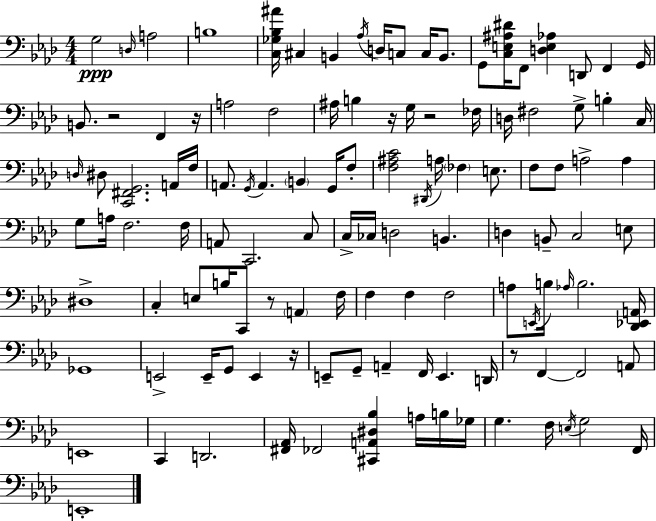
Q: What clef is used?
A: bass